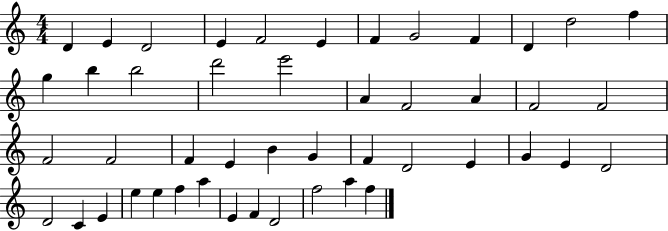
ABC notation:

X:1
T:
M:4/4
L:1/8
K:C
D2 E2 D4 | E2 F4 E2 | F2 G4 F2 | D2 d4 f2 |
g2 b2 b4 | d'4 e'4 | A2 F4 A2 | F4 F4 |
F4 F4 | F2 E2 B2 G2 | F2 D4 E2 | G2 E2 D4 |
D4 C2 E2 | e2 e2 f2 a2 | E2 F2 D4 | f4 a2 f2 |]